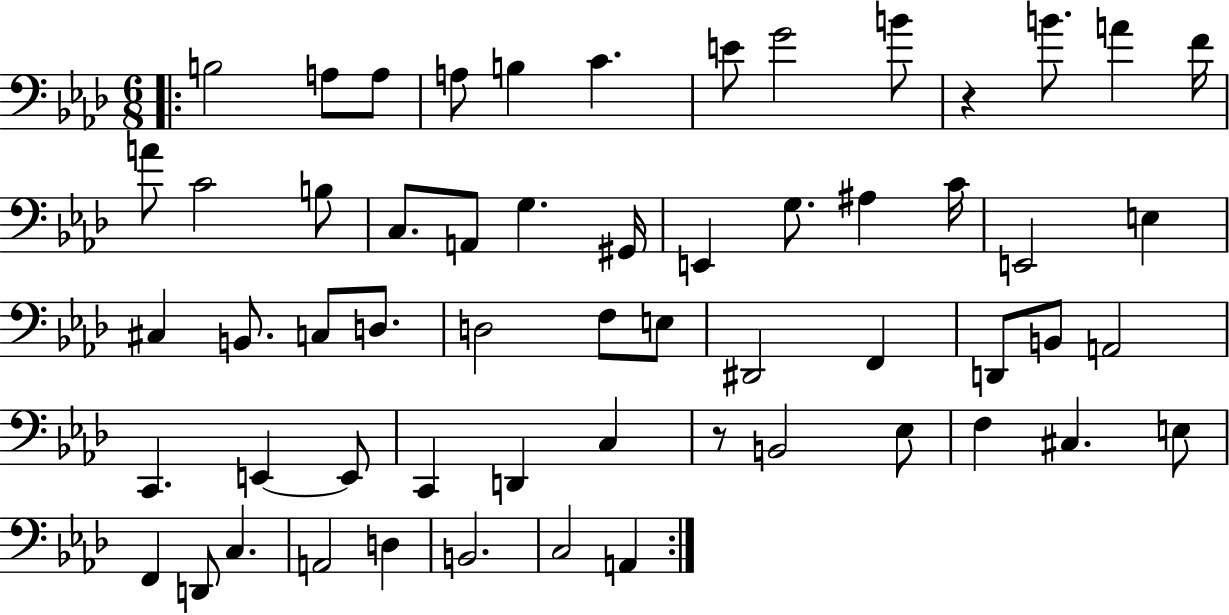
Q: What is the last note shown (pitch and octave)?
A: A2